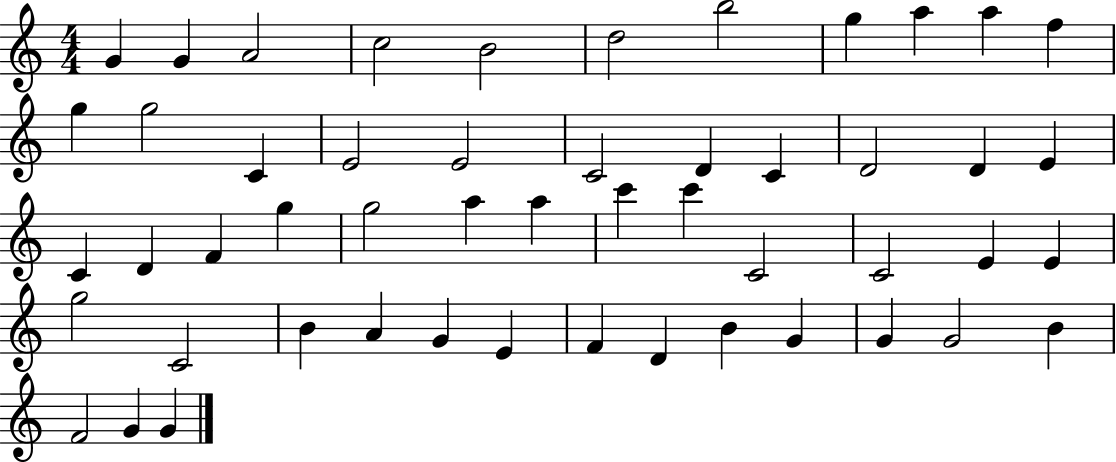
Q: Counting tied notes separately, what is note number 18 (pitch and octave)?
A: D4